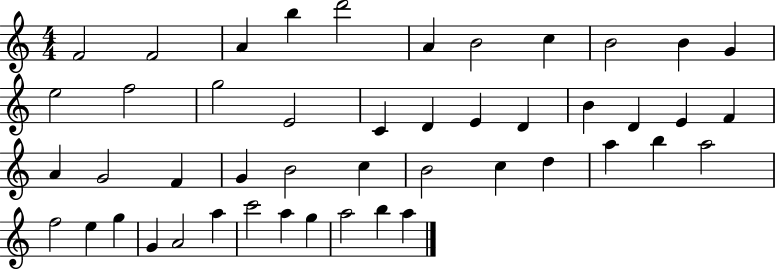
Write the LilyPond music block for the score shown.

{
  \clef treble
  \numericTimeSignature
  \time 4/4
  \key c \major
  f'2 f'2 | a'4 b''4 d'''2 | a'4 b'2 c''4 | b'2 b'4 g'4 | \break e''2 f''2 | g''2 e'2 | c'4 d'4 e'4 d'4 | b'4 d'4 e'4 f'4 | \break a'4 g'2 f'4 | g'4 b'2 c''4 | b'2 c''4 d''4 | a''4 b''4 a''2 | \break f''2 e''4 g''4 | g'4 a'2 a''4 | c'''2 a''4 g''4 | a''2 b''4 a''4 | \break \bar "|."
}